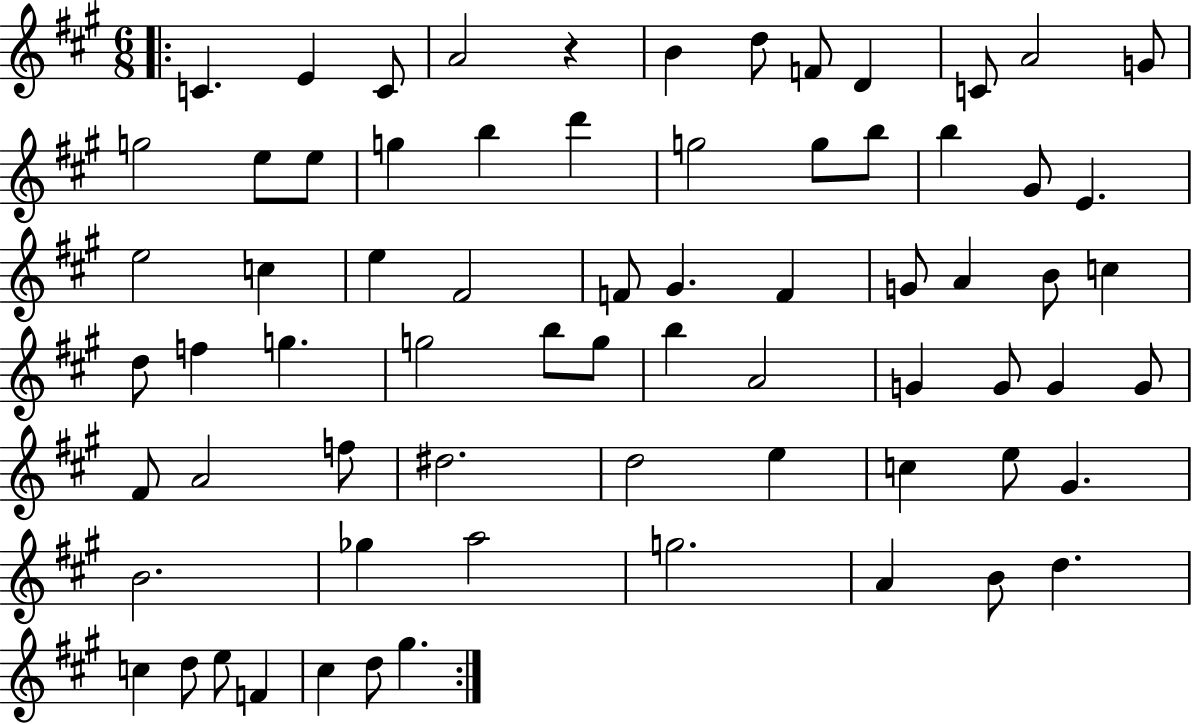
X:1
T:
M:6/8
L:1/8
K:A
|: =C3 E2 =C | A4 z2 | B2 d =F D2 | =C A4 =G |
=g4 e e | =g2 b2 d'2 | =g4 =g b | b2 G E3 |
e4 =c2 | e2 F4 | =F G3 =F2 | =G A2 B =c2 |
d =f2 =g3 | =g4 b =g | b2 A4 | =G2 =G =G2 =G |
F A4 =f | ^d6 | d4 e2 | =c2 e G3 |
B6 | _g2 a4 | =g6 | A2 B d3 |
=c2 d e =F2 | c2 d g3 :|